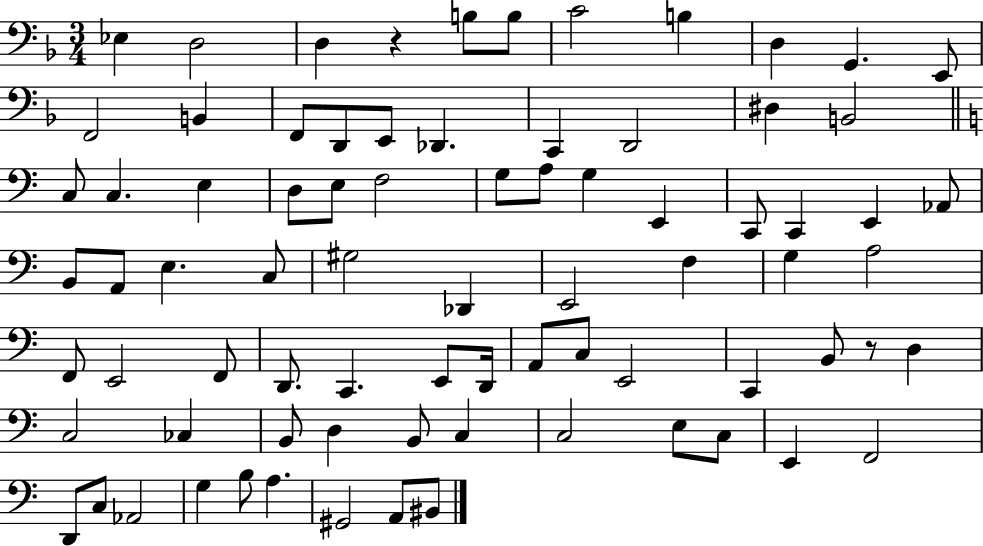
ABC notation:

X:1
T:
M:3/4
L:1/8
K:F clef=bass
_E,2 D,4 | D,2 z2 =B, =B, | C4 =B,2 | D,2 G,,3 E,, |
F,,4 =B,,2 | F,, D,, E,, _D,,3 | C,,2 D,,4 | ^D,2 =B,,4 ||
K:Am clef=bass
C, C,3 E,2 | D, E, F,4 | G, A, G,2 E,,2 | C,, C,,2 E,,2 _A,, |
B,, A,, E,3 C, | ^G,4 _D,,2 | E,,4 F,2 | G,2 A,4 |
F,, E,,4 F,, | D,,3/2 C,,3 E,, D,,/2 | A,, C, E,,4 | C,,2 B,, z D,2 |
C,4 _C,2 | B,, D,2 B,, C,2 | C,4 E, C, | E,,2 F,,4 |
D,, C, _A,,4 | G,2 B, A,3 | ^G,,4 A,, ^B,, |]